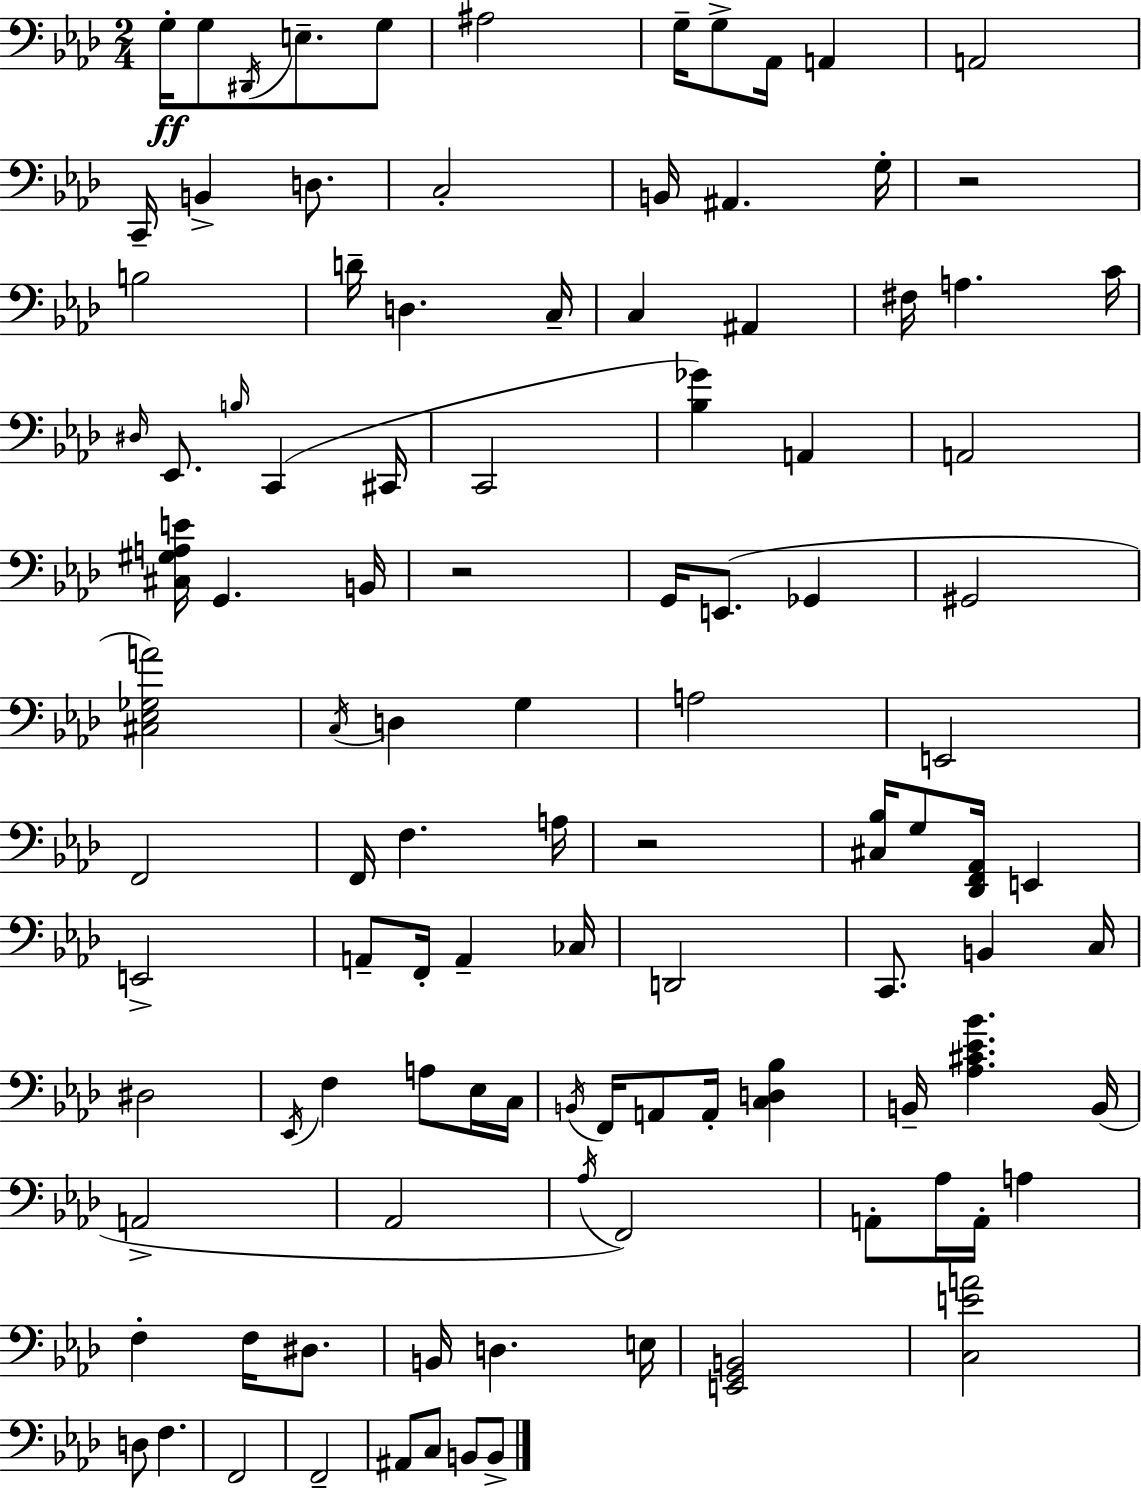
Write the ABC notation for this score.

X:1
T:
M:2/4
L:1/8
K:Ab clef=bass
!ff!.G,/2 G, {/^D,,/2} !tenuto!=E,3/2 G, | ^A,4 | !tenuto!G,/2 !accent!G, A,,/2 =A,,2 | =A,,4 |
!tenuto!C,,/2 !accent!=B,,2 =D,3/2 | .C,4 | =B,,/2 ^A,,3 .G,/2 | z4 |
=B,4 | !tenuto!=D/2 =D,3 !tenuto!C,/2 | C,2 ^A,,2 | ^F,/2 =A,3 C/2 |
{^D,/2} E,,3/2 {=B,/2} (C,,2 ^C,,/2 | C,,4 | [B,_G]2) =A,,2 | =A,,4 |
[^C,^G,=A,=E]/2 =G,,3 =B,,/2 | z4 | G,,/2 (=E,,3/2 _G,,2 | ^G,,4 |
[^C,E,_G,=A]4) | {/C,/2} =D,2 G,2 | =A,4 | =E,,4 |
F,,4 | F,,/2 F,3 =A,/2 | z4 | [^C,B,]/2 G, [D,,F,,A,,]/2 =E,,2 |
!accent!=E,,4 | !tenuto!=A,, .F,,/2 !tenuto!=A,,2 _C,/2 | =D,,4 | C,,3/2 =B,,2 C,/2 |
^D,4 | {/E,,/2} F,2 =A, E,/2 C,/2 | {/=B,,/2} F,,/2 =A,, .=A,,/2 [C,=D,_B,]2 | !tenuto!=B,,/2 [A,^CE_B]3 (=B,,/2 |
!accent!=A,,4 | A,,4 | {/A,/2} F,,4) | .=A,, _A,/2 .=A,,/2 =A,2 |
.F,2 F,/2 ^D,3/2 | =B,,/2 =D,3 =E,/2 | [=E,,G,,=B,,]4 | [C,=E=A]4 |
=D, F,3 | F,,4 | !tenuto!F,,4 | ^A,, C, =B,, !accent!=B,, |]